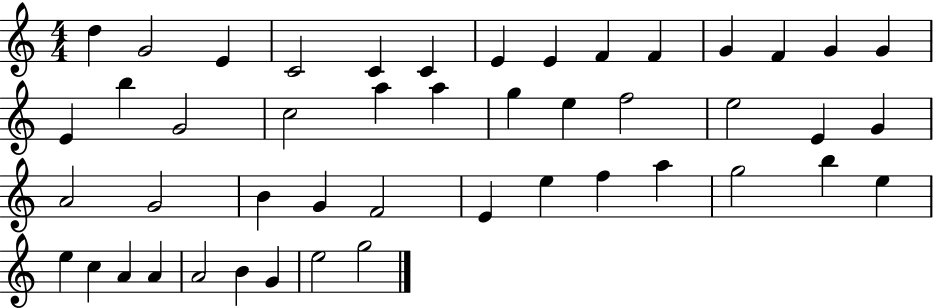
{
  \clef treble
  \numericTimeSignature
  \time 4/4
  \key c \major
  d''4 g'2 e'4 | c'2 c'4 c'4 | e'4 e'4 f'4 f'4 | g'4 f'4 g'4 g'4 | \break e'4 b''4 g'2 | c''2 a''4 a''4 | g''4 e''4 f''2 | e''2 e'4 g'4 | \break a'2 g'2 | b'4 g'4 f'2 | e'4 e''4 f''4 a''4 | g''2 b''4 e''4 | \break e''4 c''4 a'4 a'4 | a'2 b'4 g'4 | e''2 g''2 | \bar "|."
}